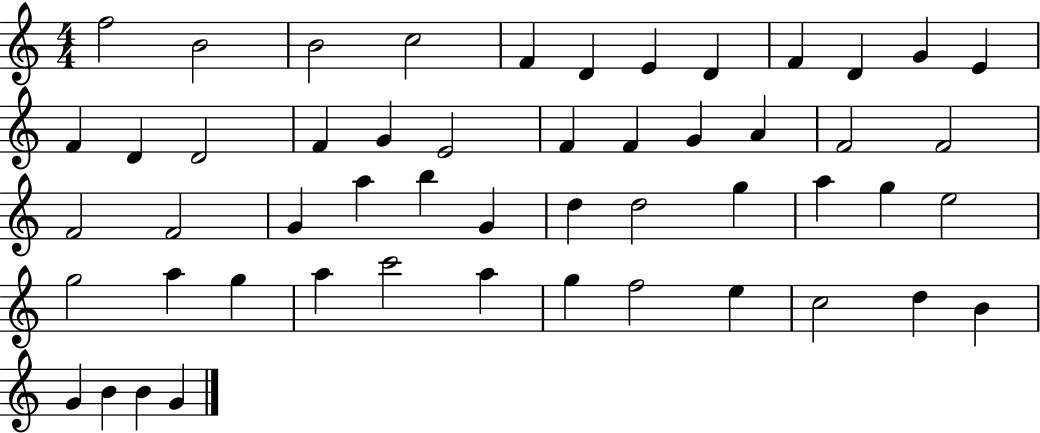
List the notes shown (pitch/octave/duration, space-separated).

F5/h B4/h B4/h C5/h F4/q D4/q E4/q D4/q F4/q D4/q G4/q E4/q F4/q D4/q D4/h F4/q G4/q E4/h F4/q F4/q G4/q A4/q F4/h F4/h F4/h F4/h G4/q A5/q B5/q G4/q D5/q D5/h G5/q A5/q G5/q E5/h G5/h A5/q G5/q A5/q C6/h A5/q G5/q F5/h E5/q C5/h D5/q B4/q G4/q B4/q B4/q G4/q